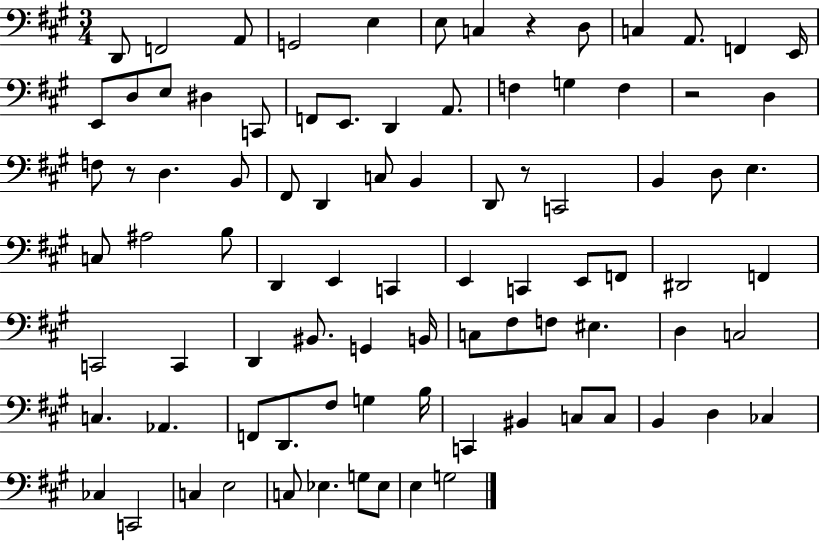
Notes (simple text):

D2/e F2/h A2/e G2/h E3/q E3/e C3/q R/q D3/e C3/q A2/e. F2/q E2/s E2/e D3/e E3/e D#3/q C2/e F2/e E2/e. D2/q A2/e. F3/q G3/q F3/q R/h D3/q F3/e R/e D3/q. B2/e F#2/e D2/q C3/e B2/q D2/e R/e C2/h B2/q D3/e E3/q. C3/e A#3/h B3/e D2/q E2/q C2/q E2/q C2/q E2/e F2/e D#2/h F2/q C2/h C2/q D2/q B#2/e. G2/q B2/s C3/e F#3/e F3/e E#3/q. D3/q C3/h C3/q. Ab2/q. F2/e D2/e. F#3/e G3/q B3/s C2/q B#2/q C3/e C3/e B2/q D3/q Cb3/q Cb3/q C2/h C3/q E3/h C3/e Eb3/q. G3/e Eb3/e E3/q G3/h